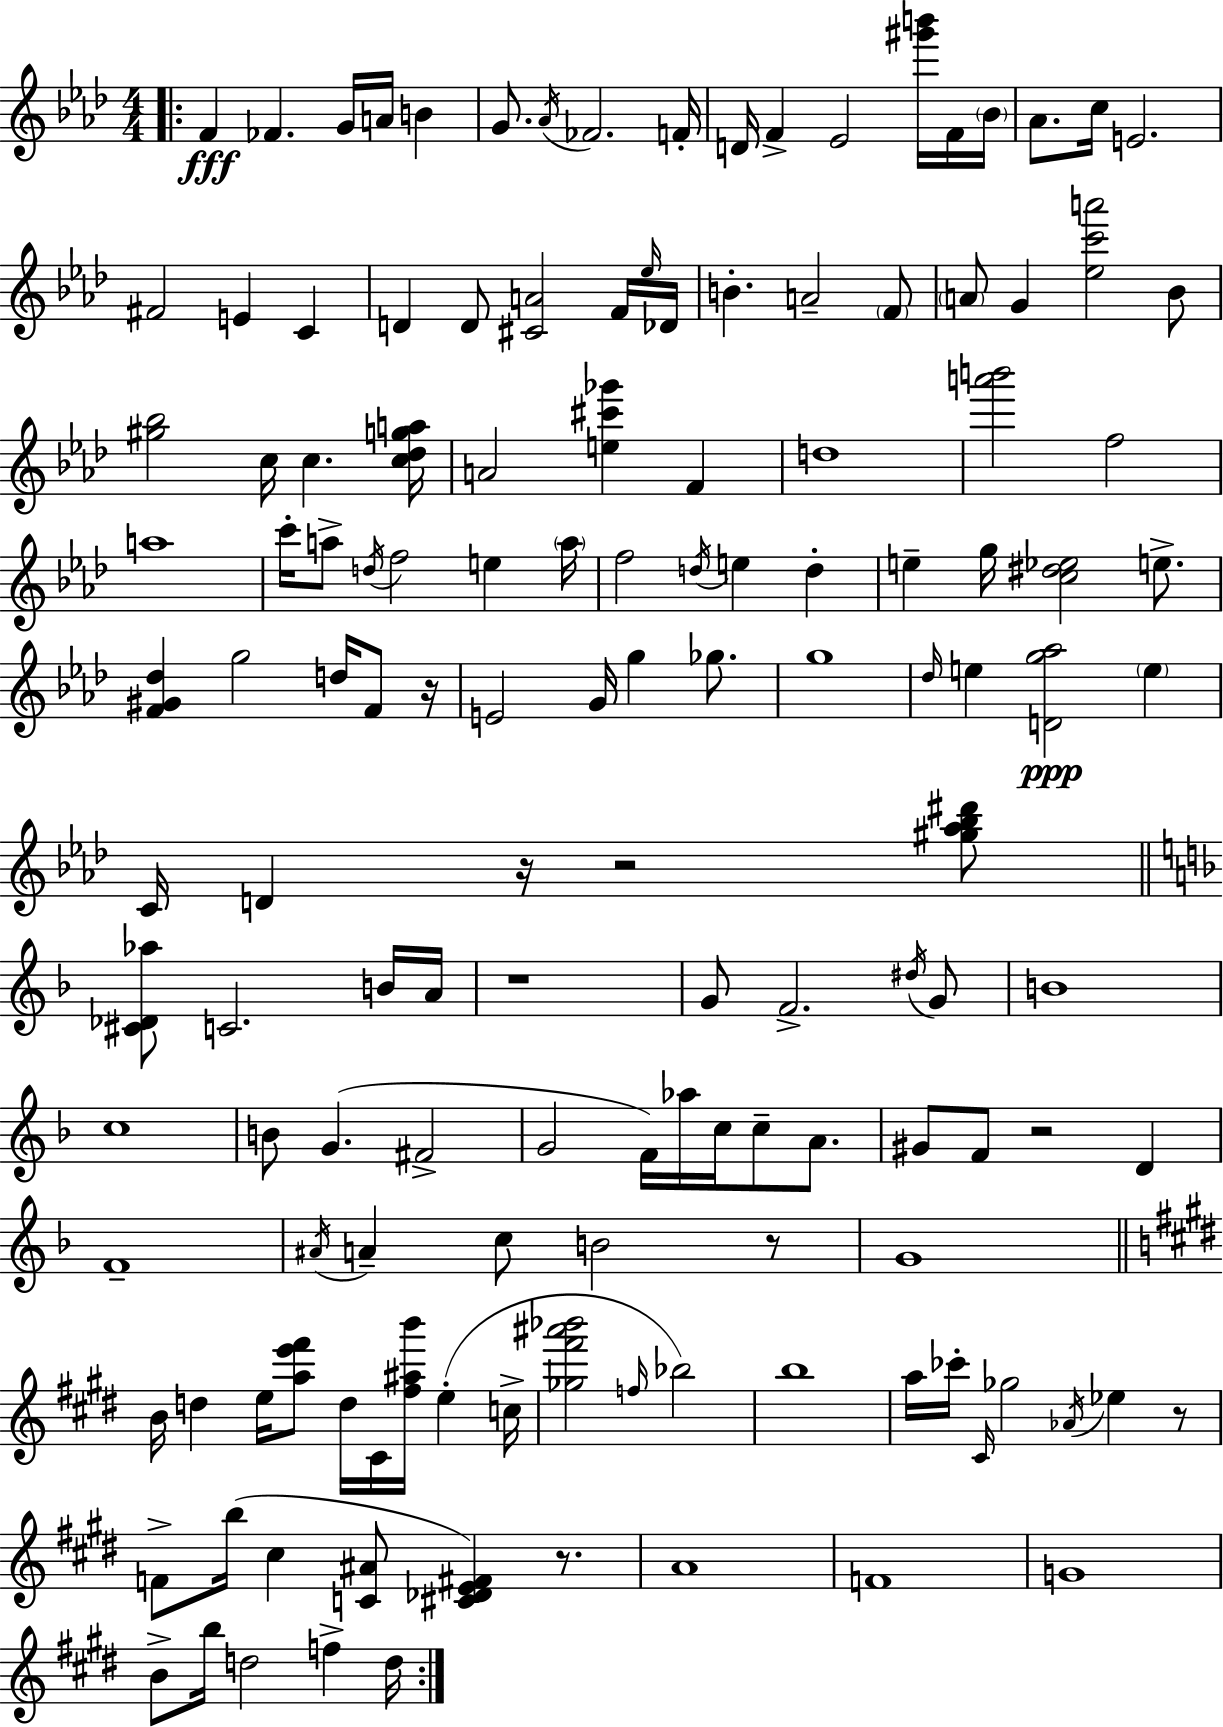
X:1
T:
M:4/4
L:1/8
K:Ab
|: !fff!F2 _F3 G/2 =A/2 =B2 | G3/2 {/A/2} _F6 .=F/2 | =D/2 !accent!F2 E4 [^g'=b']/2 F/2 _B/2 | A3/2 c/2 =E6 |
^F4 =E2 C2 | =D2 =D [^C=A]4 F/2 {e/2} _D/2 | .=B3 !tenuto!=A4 F | =A G2 [ec'=a']4 B |
[^gb]4 c/2 c3 [cd=g=a]/2 | =A4 [=e^c'_g']2 F2 | =d8 | [=a'=b']4 f4 |
=a8 | .c'/2 !accent!=a {/=d/2} f4 =e2 =a/2 | f4 {/=d/2} =e2 .=d2 | !tenuto!=e2 g/2 [c^d_e]4 !accent!=e3/2 |
[F^Gd]2 =g4 =d/2 F z/2 | =E4 G/2 g2 _g3/2 | g8 | {d/2} =e2 !ppp![=Dga]4 =e2 |
C/2 =D2 z/2 z4 [^gab^d'] ||
K:F
[^C_D_a] =C6 =B/2 =A/2 | z8 | G !accent!F6 {/^d/2} G | =B8 |
c8 | =B (G3 !accent!^F4 | G4 F/2) _a/2 c/2 !tenuto!c =A3/2 | ^G F z4 D2 |
!tenuto!F8 | {/^A/2} !tenuto!=A2 c =B4 z | G8 ||
K:E
B/2 =d2 e/2 [ae'f'] =d/2 C/2 [f^ab']/2 (.e2 !accent!=c/2 | [_gf'^a'_b']4 {=f/2} _b4) | b8 | a/2 ._c'/2 {^C/2} _g4 {/_A/2} _e2 z |
!accent!=F (b/2 c2 [=C^A] [^C_DE^F]2) z3/2 | A8 | =F8 | =G8 |
!accent!B b/2 =d4 !accent!=f2 =d/2 :|